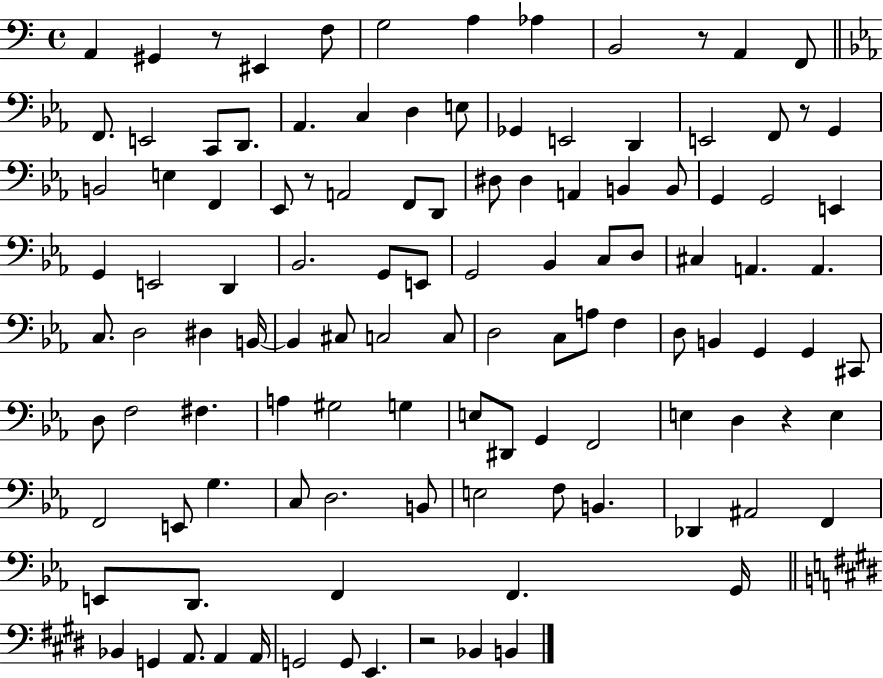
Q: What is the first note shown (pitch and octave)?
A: A2